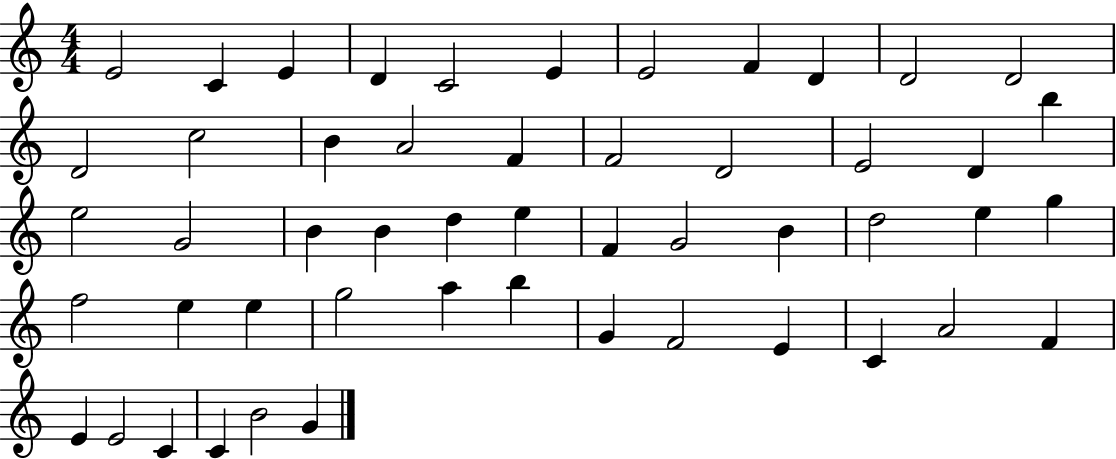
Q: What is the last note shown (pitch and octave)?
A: G4